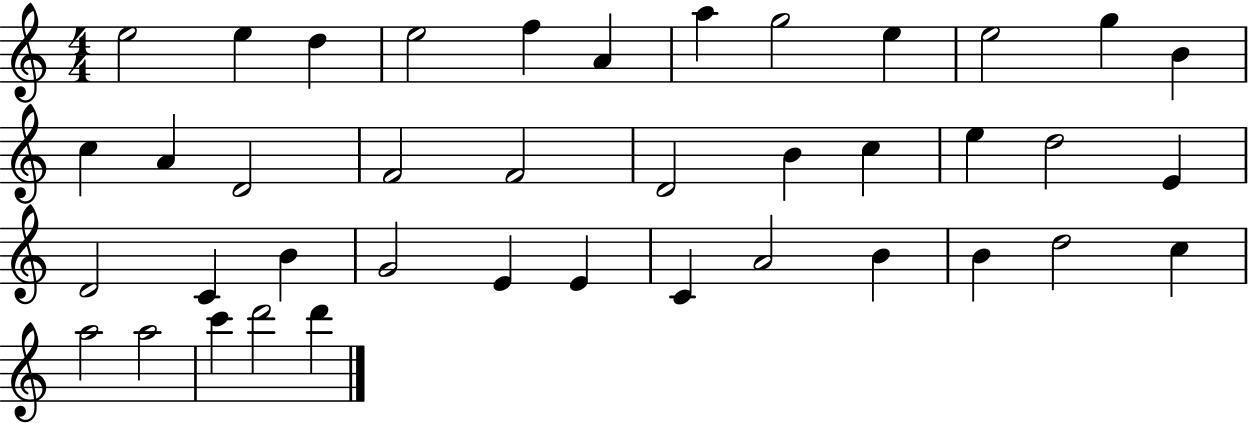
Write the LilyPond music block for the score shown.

{
  \clef treble
  \numericTimeSignature
  \time 4/4
  \key c \major
  e''2 e''4 d''4 | e''2 f''4 a'4 | a''4 g''2 e''4 | e''2 g''4 b'4 | \break c''4 a'4 d'2 | f'2 f'2 | d'2 b'4 c''4 | e''4 d''2 e'4 | \break d'2 c'4 b'4 | g'2 e'4 e'4 | c'4 a'2 b'4 | b'4 d''2 c''4 | \break a''2 a''2 | c'''4 d'''2 d'''4 | \bar "|."
}